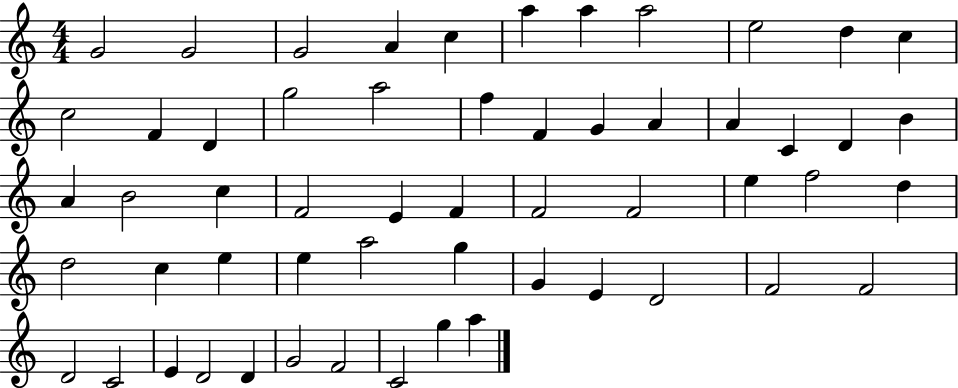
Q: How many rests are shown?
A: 0